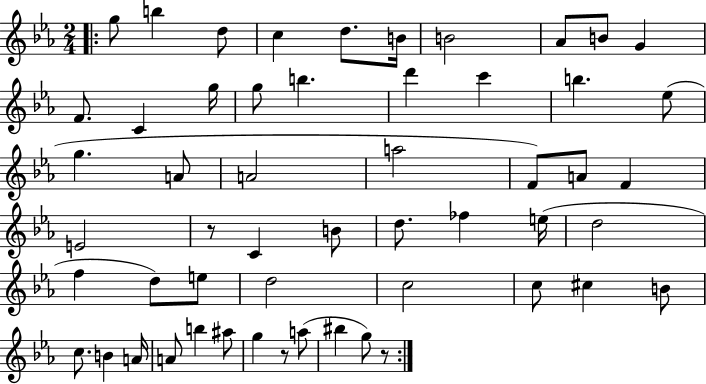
X:1
T:
M:2/4
L:1/8
K:Eb
|: g =b2 d | c2 d3/2 =B/2 | =B4 | A =B G2 |
F3/2 C2 g/2 | g =b3 | d'2 c'2 | =b3 (e |
g3 =A | =A4 | =a4 | F) =A F2 |
=E4 | z C2 =B | d3/2 _f2 (=e/2 | d4 |
f2 d) =e | d4 | c4 | c ^c2 =B |
c3/2 =B2 =A/2 | =A =b2 ^a | g2 z (=a | ^b2 g) z :|